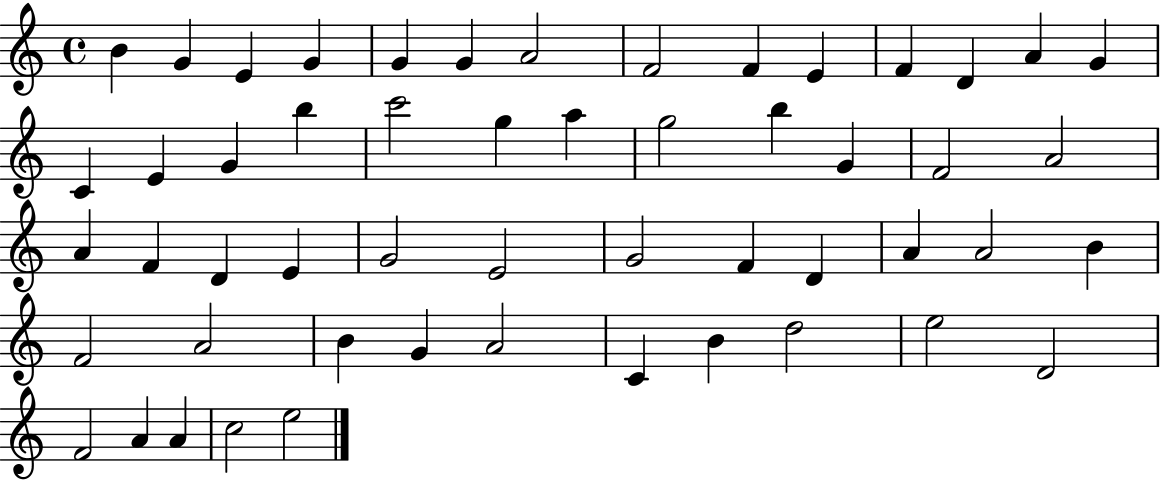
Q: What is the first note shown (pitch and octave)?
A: B4